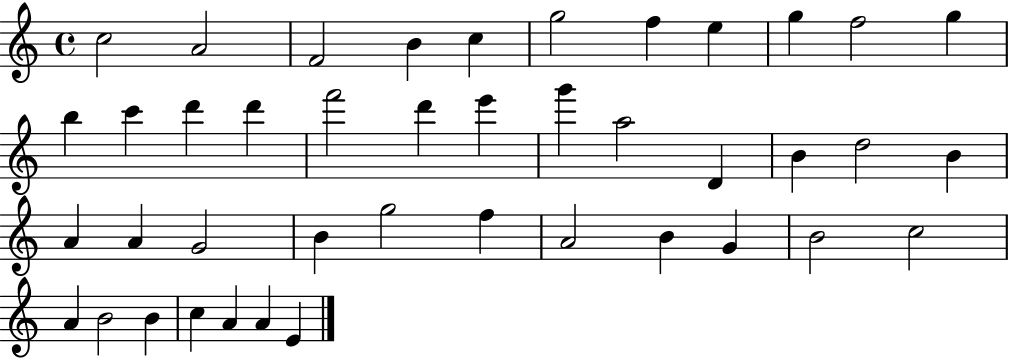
X:1
T:
M:C
L:1/8
K:C
c4 A4 | F4 B2 c2 | g4 f2 e2 | g2 f4 g2 |
b2 c'2 d'2 d'2 | f'4 d'2 e'2 | g'2 a4 D2 | B2 d4 B2 |
A2 A2 G4 | B2 g4 f2 | A4 B2 G2 | B4 c4 |
A2 B4 B2 | c2 A2 A2 E2 |]